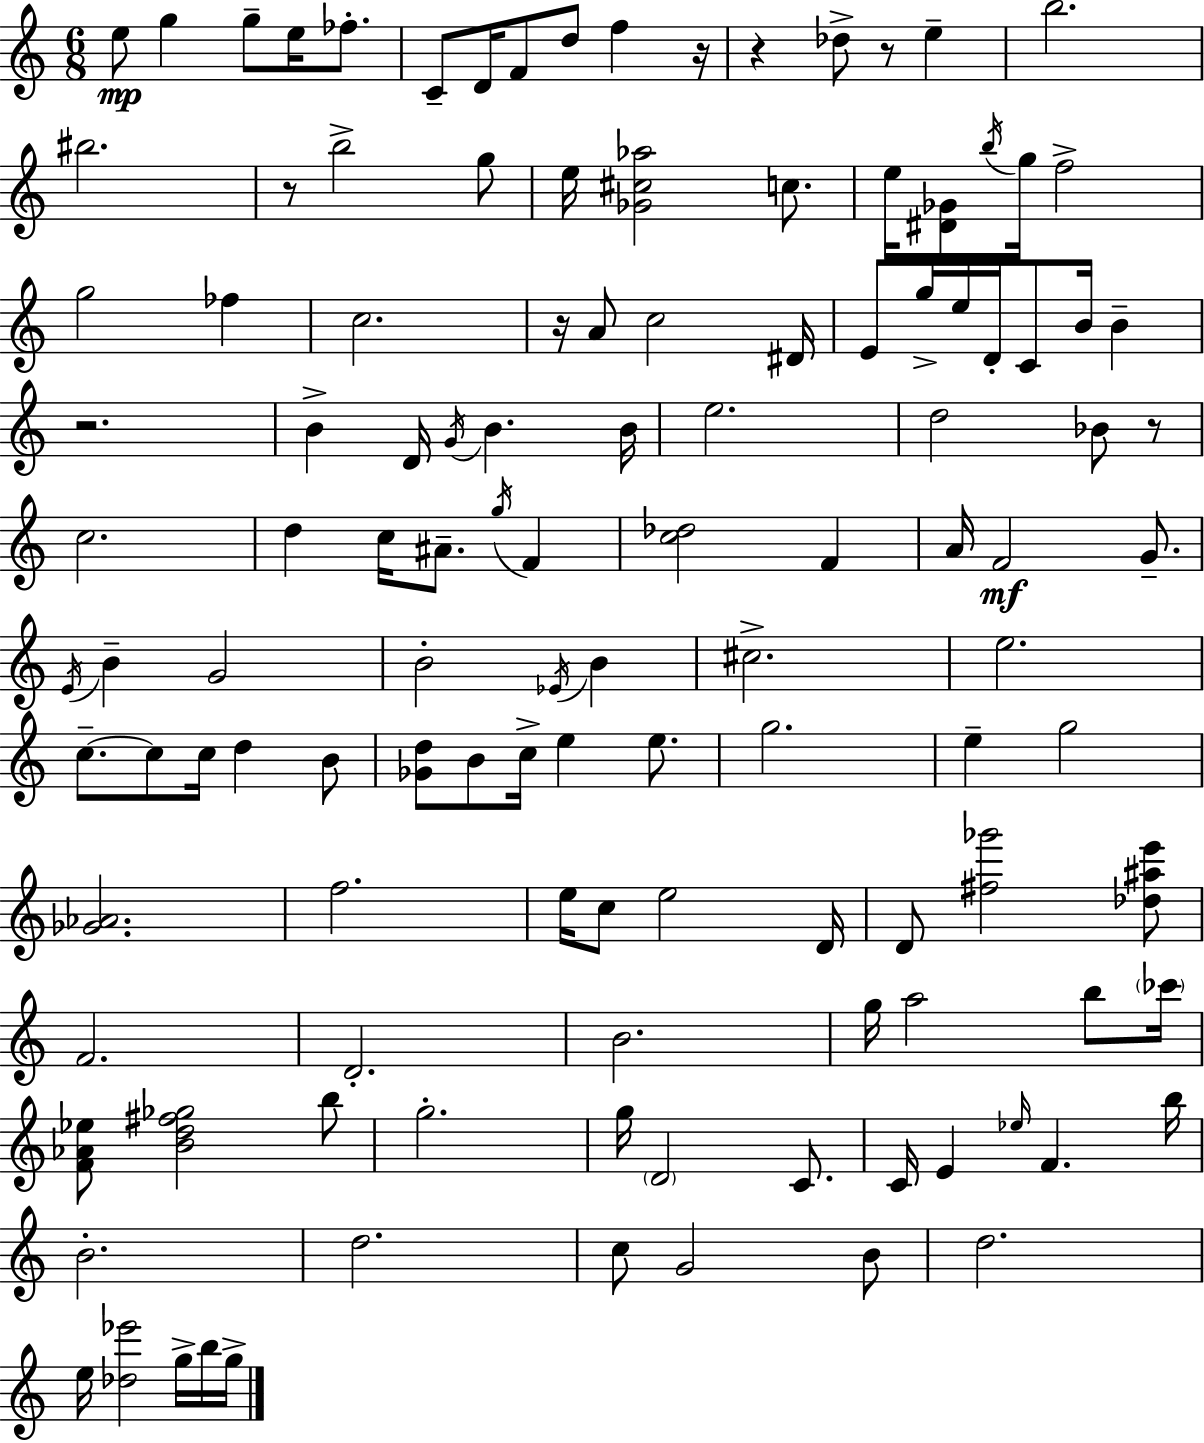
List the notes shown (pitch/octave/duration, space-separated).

E5/e G5/q G5/e E5/s Fb5/e. C4/e D4/s F4/e D5/e F5/q R/s R/q Db5/e R/e E5/q B5/h. B#5/h. R/e B5/h G5/e E5/s [Gb4,C#5,Ab5]/h C5/e. E5/s [D#4,Gb4]/e {B5/s} G5/s F5/h G5/h Fb5/q C5/h. R/s A4/e C5/h D#4/s E4/e G5/s E5/s D4/s C4/e B4/s B4/q R/h. B4/q D4/s {G4/s} B4/q. B4/s E5/h. D5/h Bb4/e R/e C5/h. D5/q C5/s A#4/e. {G5/s} F4/q [C5,Db5]/h F4/q A4/s F4/h G4/e. {E4/s} B4/q G4/h B4/h {Eb4/s} B4/q C#5/h. E5/h. C5/e. C5/e C5/s D5/q B4/e [Gb4,D5]/e B4/e C5/s E5/q E5/e. G5/h. E5/q G5/h [Gb4,Ab4]/h. F5/h. E5/s C5/e E5/h D4/s D4/e [F#5,Gb6]/h [Db5,A#5,E6]/e F4/h. D4/h. B4/h. G5/s A5/h B5/e Cb6/s [F4,Ab4,Eb5]/e [B4,D5,F#5,Gb5]/h B5/e G5/h. G5/s D4/h C4/e. C4/s E4/q {Eb5/s} F4/q. B5/s B4/h. D5/h. C5/e G4/h B4/e D5/h. E5/s [Db5,Eb6]/h G5/s B5/s G5/s